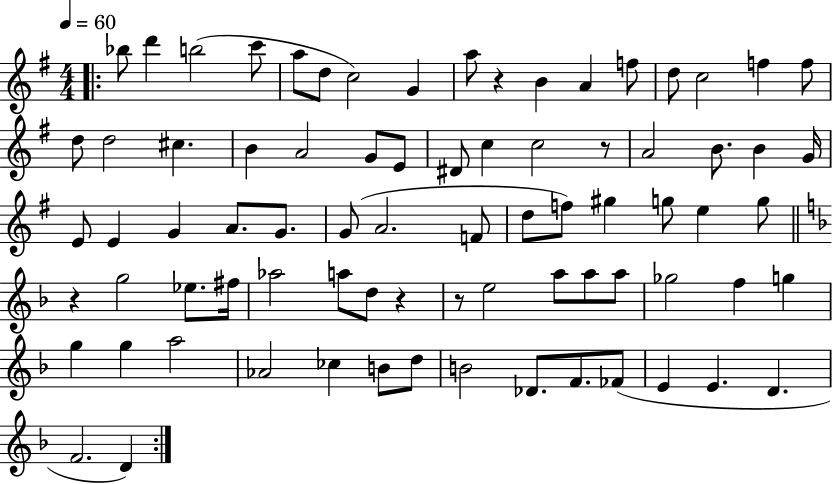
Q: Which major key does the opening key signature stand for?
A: G major